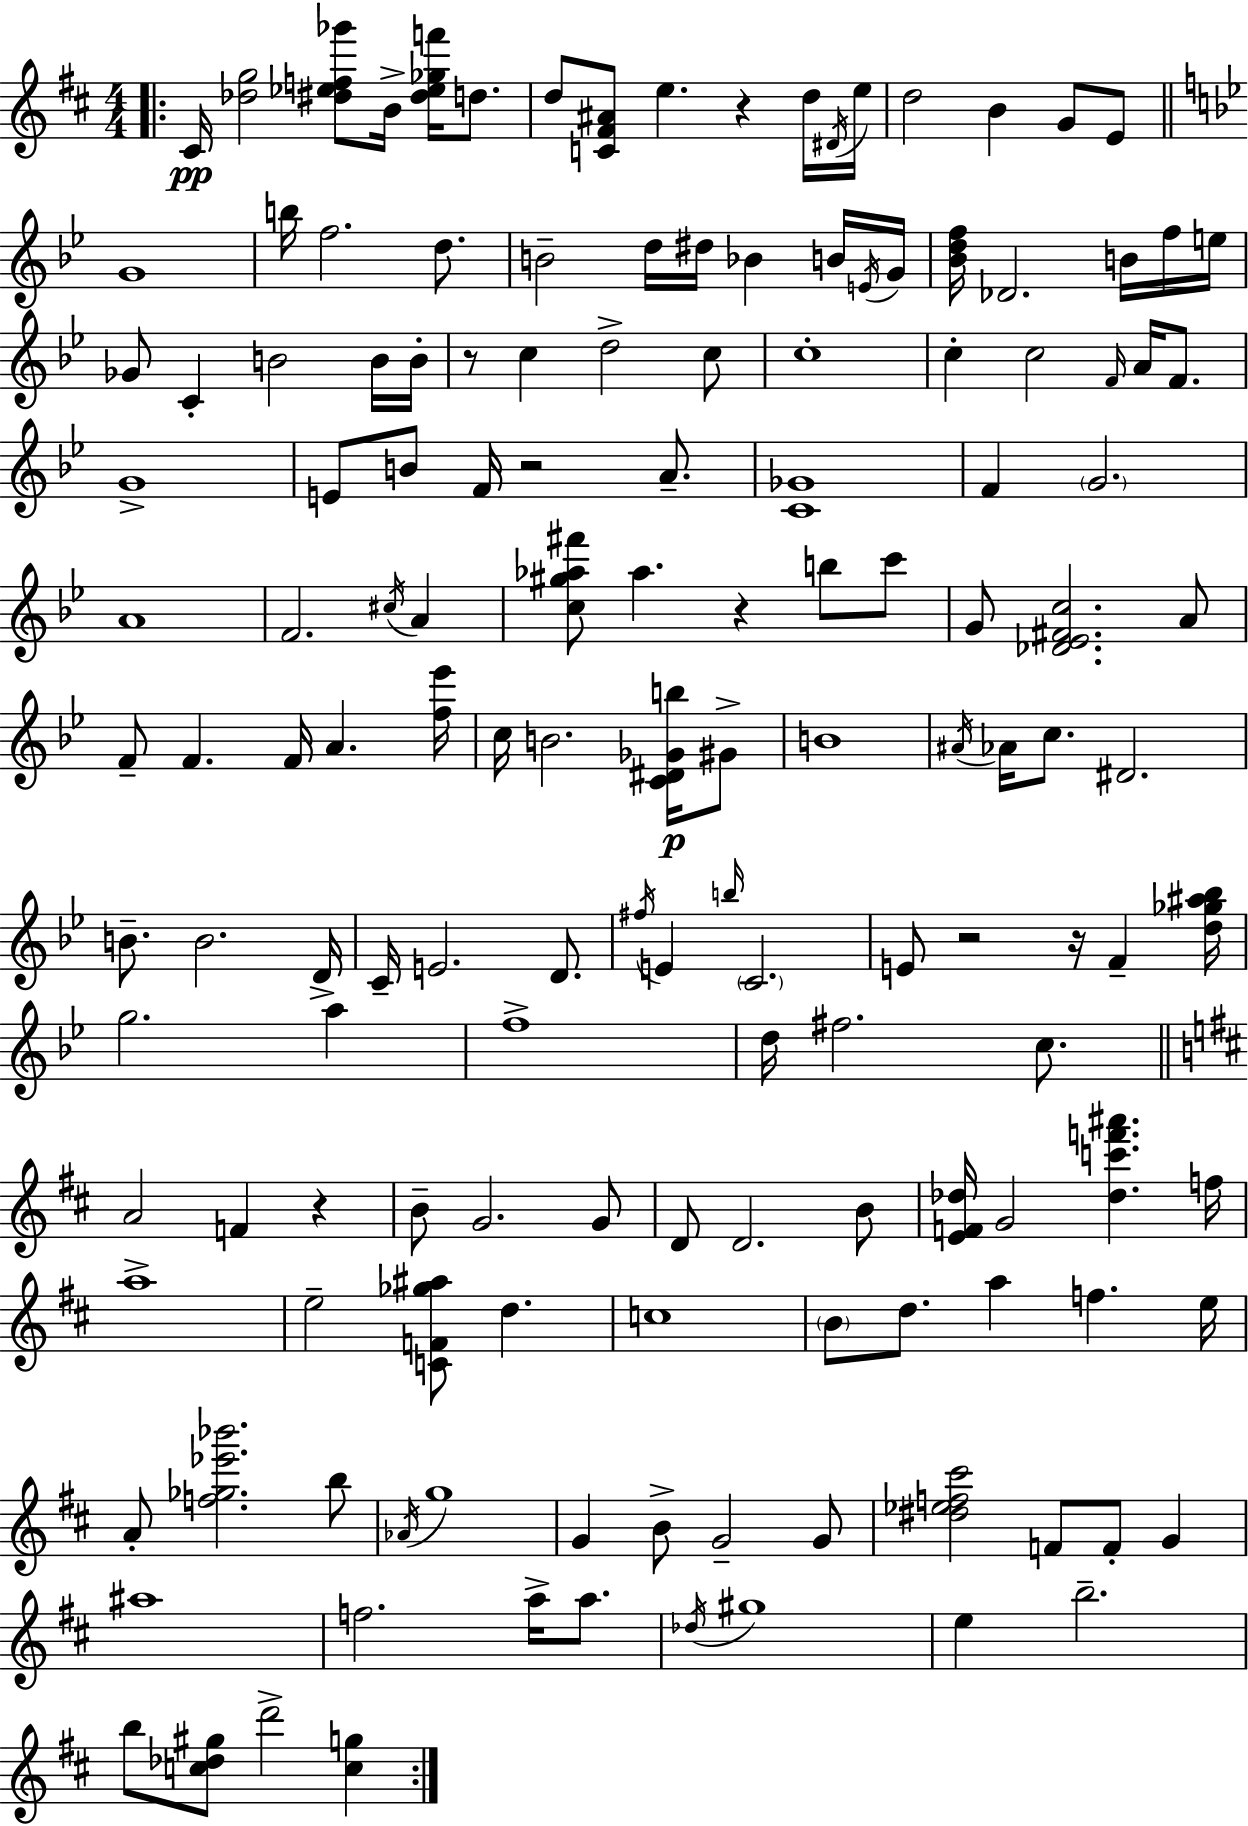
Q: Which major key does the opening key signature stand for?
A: D major